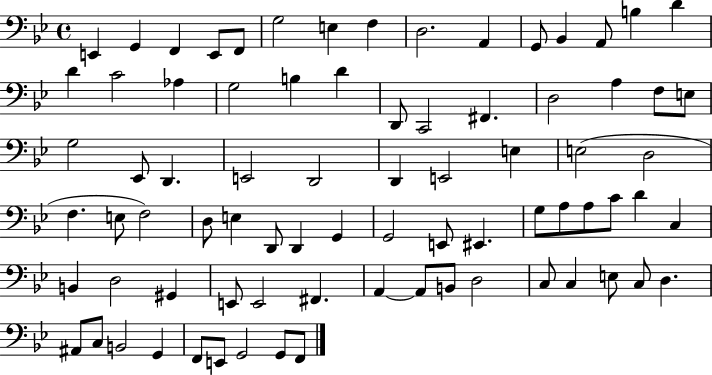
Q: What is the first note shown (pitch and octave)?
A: E2